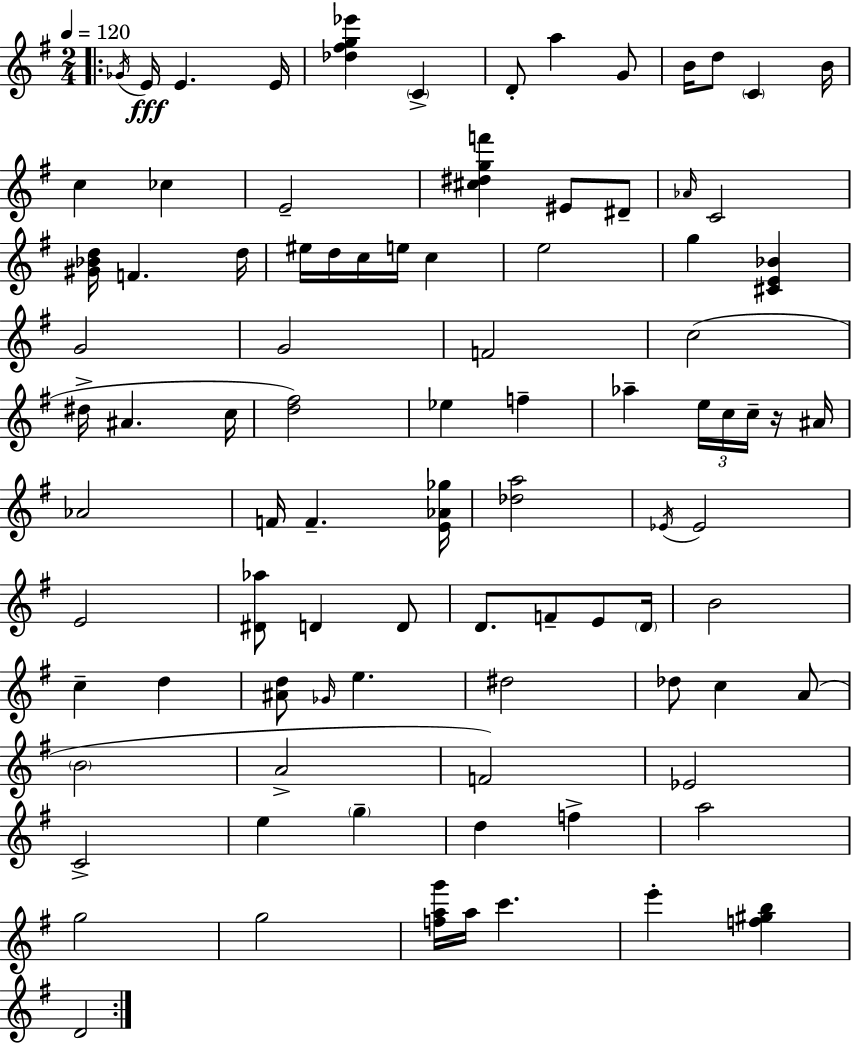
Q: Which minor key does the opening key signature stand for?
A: E minor